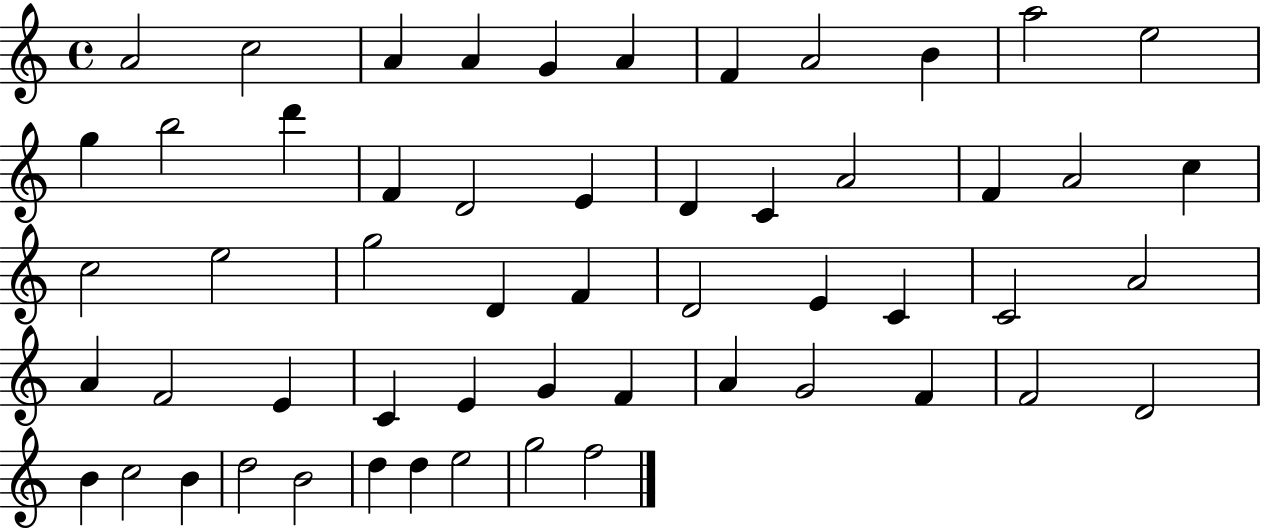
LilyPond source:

{
  \clef treble
  \time 4/4
  \defaultTimeSignature
  \key c \major
  a'2 c''2 | a'4 a'4 g'4 a'4 | f'4 a'2 b'4 | a''2 e''2 | \break g''4 b''2 d'''4 | f'4 d'2 e'4 | d'4 c'4 a'2 | f'4 a'2 c''4 | \break c''2 e''2 | g''2 d'4 f'4 | d'2 e'4 c'4 | c'2 a'2 | \break a'4 f'2 e'4 | c'4 e'4 g'4 f'4 | a'4 g'2 f'4 | f'2 d'2 | \break b'4 c''2 b'4 | d''2 b'2 | d''4 d''4 e''2 | g''2 f''2 | \break \bar "|."
}